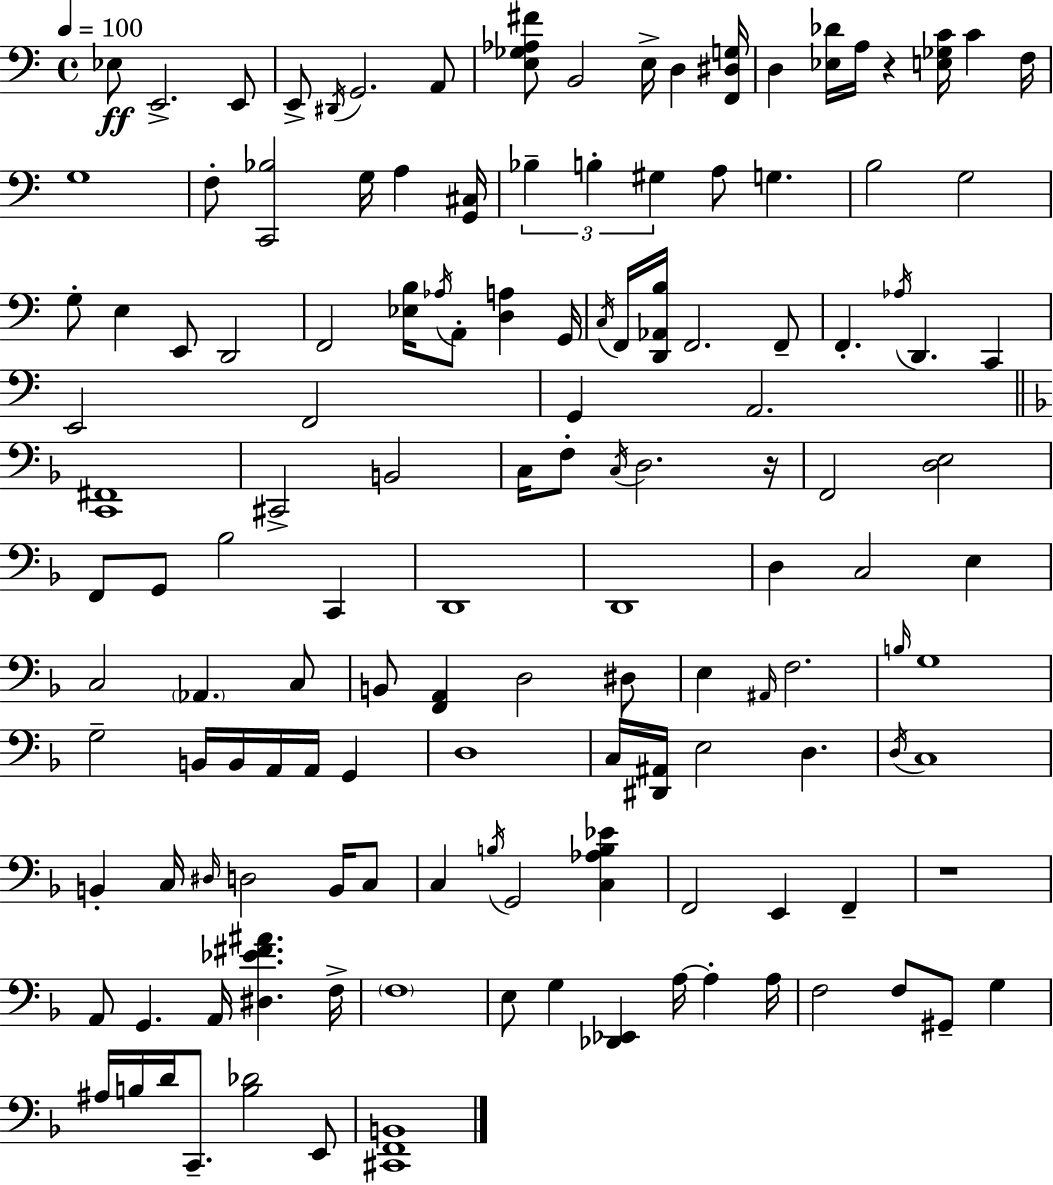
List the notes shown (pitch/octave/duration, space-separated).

Eb3/e E2/h. E2/e E2/e {D#2/s} G2/h. A2/e [E3,Gb3,Ab3,F#4]/e B2/h E3/s D3/q [F2,D#3,G3]/s D3/q [Eb3,Db4]/s A3/s R/q [E3,Gb3,C4]/s C4/q F3/s G3/w F3/e [C2,Bb3]/h G3/s A3/q [G2,C#3]/s 3(Bb3/q B3/q G#3/q) A3/e G3/q. B3/h G3/h G3/e E3/q E2/e D2/h F2/h [Eb3,B3]/s {Ab3/s} A2/e [D3,A3]/q G2/s {C3/s} F2/s [D2,Ab2,B3]/s F2/h. F2/e F2/q. {Ab3/s} D2/q. C2/q E2/h F2/h G2/q A2/h. [C2,F#2]/w C#2/h B2/h C3/s F3/e {C3/s} D3/h. R/s F2/h [D3,E3]/h F2/e G2/e Bb3/h C2/q D2/w D2/w D3/q C3/h E3/q C3/h Ab2/q. C3/e B2/e [F2,A2]/q D3/h D#3/e E3/q {A#2/s} F3/h. {B3/s} G3/w G3/h B2/s B2/s A2/s A2/s G2/q D3/w C3/s [D#2,A#2]/s E3/h D3/q. {D3/s} C3/w B2/q C3/s {D#3/s} D3/h B2/s C3/e C3/q {B3/s} G2/h [C3,Ab3,B3,Eb4]/q F2/h E2/q F2/q R/w A2/e G2/q. A2/s [D#3,Eb4,F#4,A#4]/q. F3/s F3/w E3/e G3/q [Db2,Eb2]/q A3/s A3/q A3/s F3/h F3/e G#2/e G3/q A#3/s B3/s D4/s C2/e. [B3,Db4]/h E2/e [C#2,F2,B2]/w